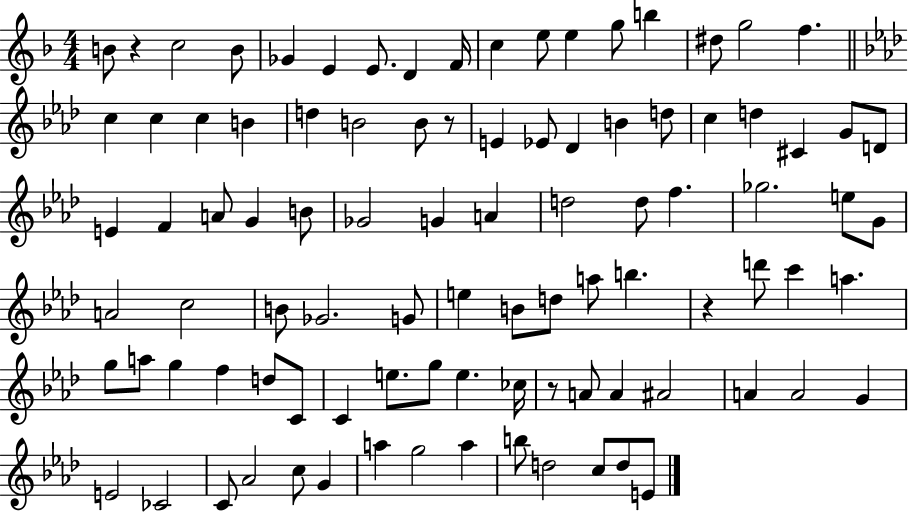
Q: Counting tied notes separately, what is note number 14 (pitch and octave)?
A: D#5